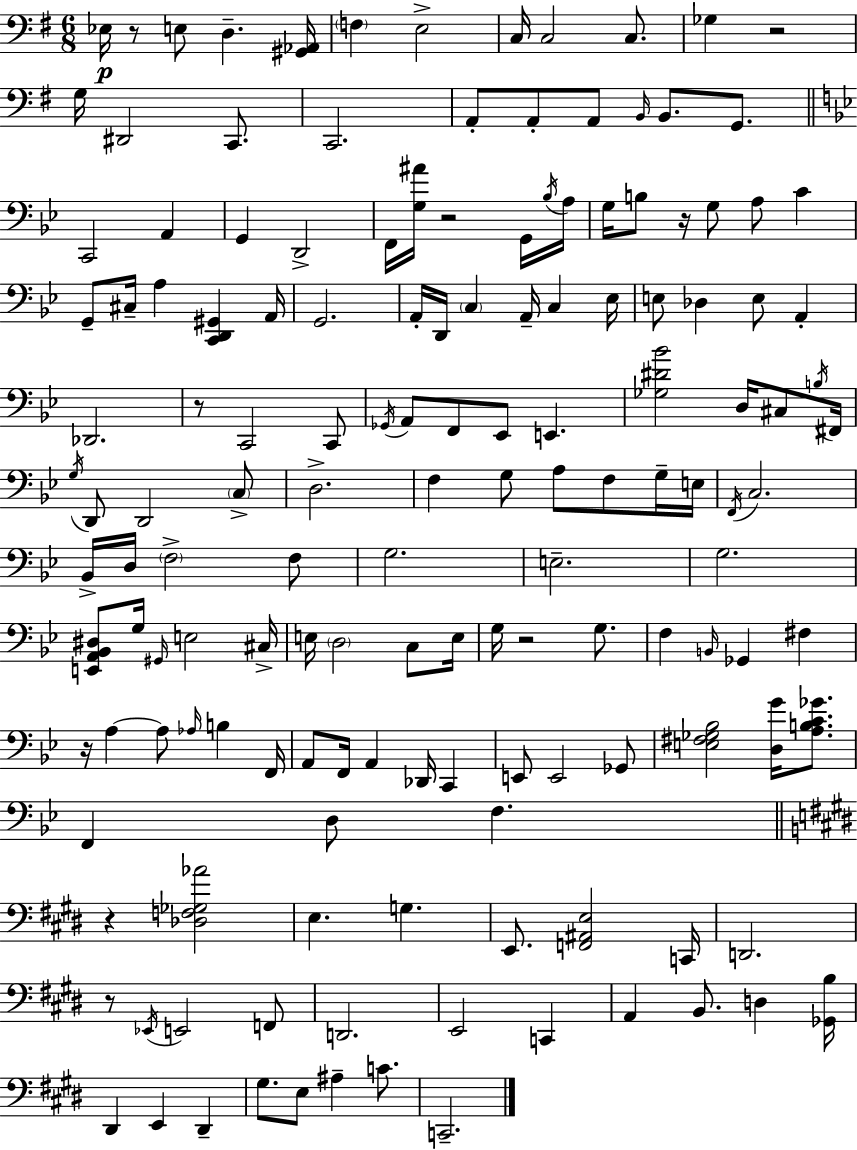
Eb3/s R/e E3/e D3/q. [G#2,Ab2]/s F3/q E3/h C3/s C3/h C3/e. Gb3/q R/h G3/s D#2/h C2/e. C2/h. A2/e A2/e A2/e {B2/s} B2/e. G2/e. C2/h A2/q G2/q D2/h F2/s [G3,A#4]/s R/h G2/s {Bb3/s} A3/s G3/s B3/e R/s G3/e A3/e C4/q G2/e C#3/s A3/q [C2,D2,G#2]/q A2/s G2/h. A2/s D2/s C3/q A2/s C3/q Eb3/s E3/e Db3/q E3/e A2/q Db2/h. R/e C2/h C2/e {Gb2/s} A2/e F2/e Eb2/e E2/q. [Gb3,D#4,Bb4]/h D3/s C#3/e {B3/s} F#2/s {G3/s} D2/e D2/h C3/e D3/h. F3/q G3/e A3/e F3/e G3/s E3/s {F2/s} C3/h. Bb2/s D3/s F3/h F3/e G3/h. E3/h. G3/h. [E2,A2,Bb2,D#3]/e G3/s {G#2/s} E3/h C#3/s E3/s D3/h C3/e E3/s G3/s R/h G3/e. F3/q {B2/s} Gb2/q F#3/q R/s A3/q A3/e {Ab3/s} B3/q F2/s A2/e F2/s A2/q Db2/s C2/q E2/e E2/h Gb2/e [E3,F#3,Gb3,Bb3]/h [D3,G4]/s [A3,B3,C4,Gb4]/e. F2/q D3/e F3/q. R/q [Db3,F3,Gb3,Ab4]/h E3/q. G3/q. E2/e. [F2,A#2,E3]/h C2/s D2/h. R/e {Eb2/s} E2/h F2/e D2/h. E2/h C2/q A2/q B2/e. D3/q [Gb2,B3]/s D#2/q E2/q D#2/q G#3/e. E3/e A#3/q C4/e. C2/h.